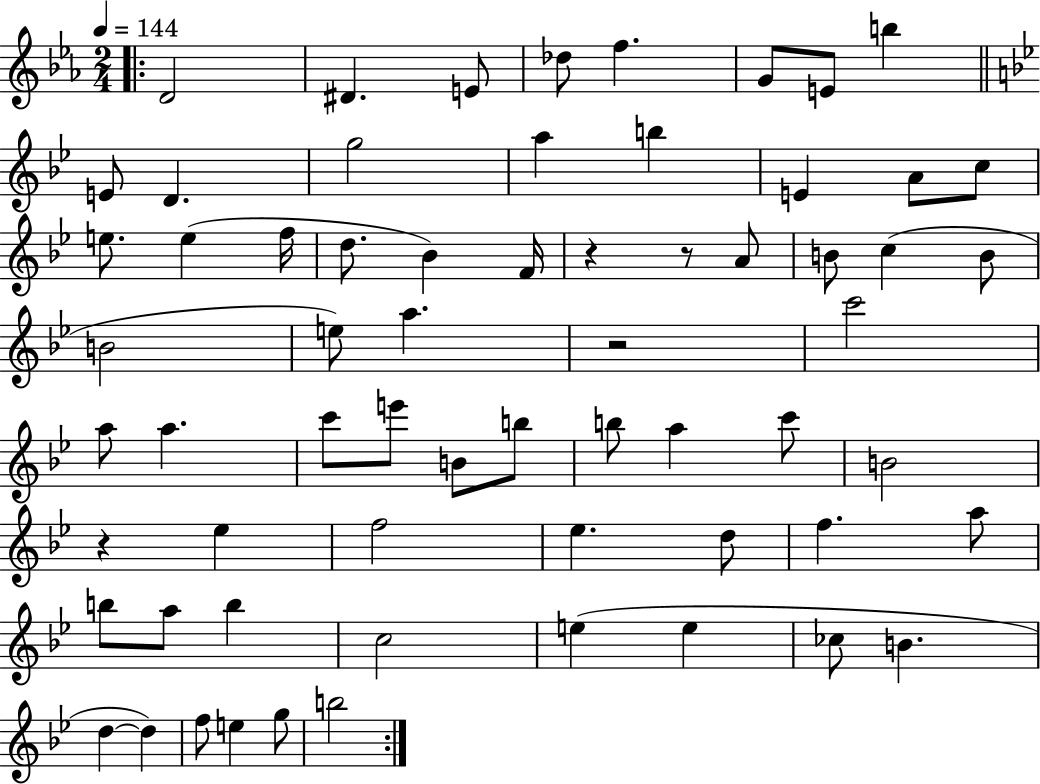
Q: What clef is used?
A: treble